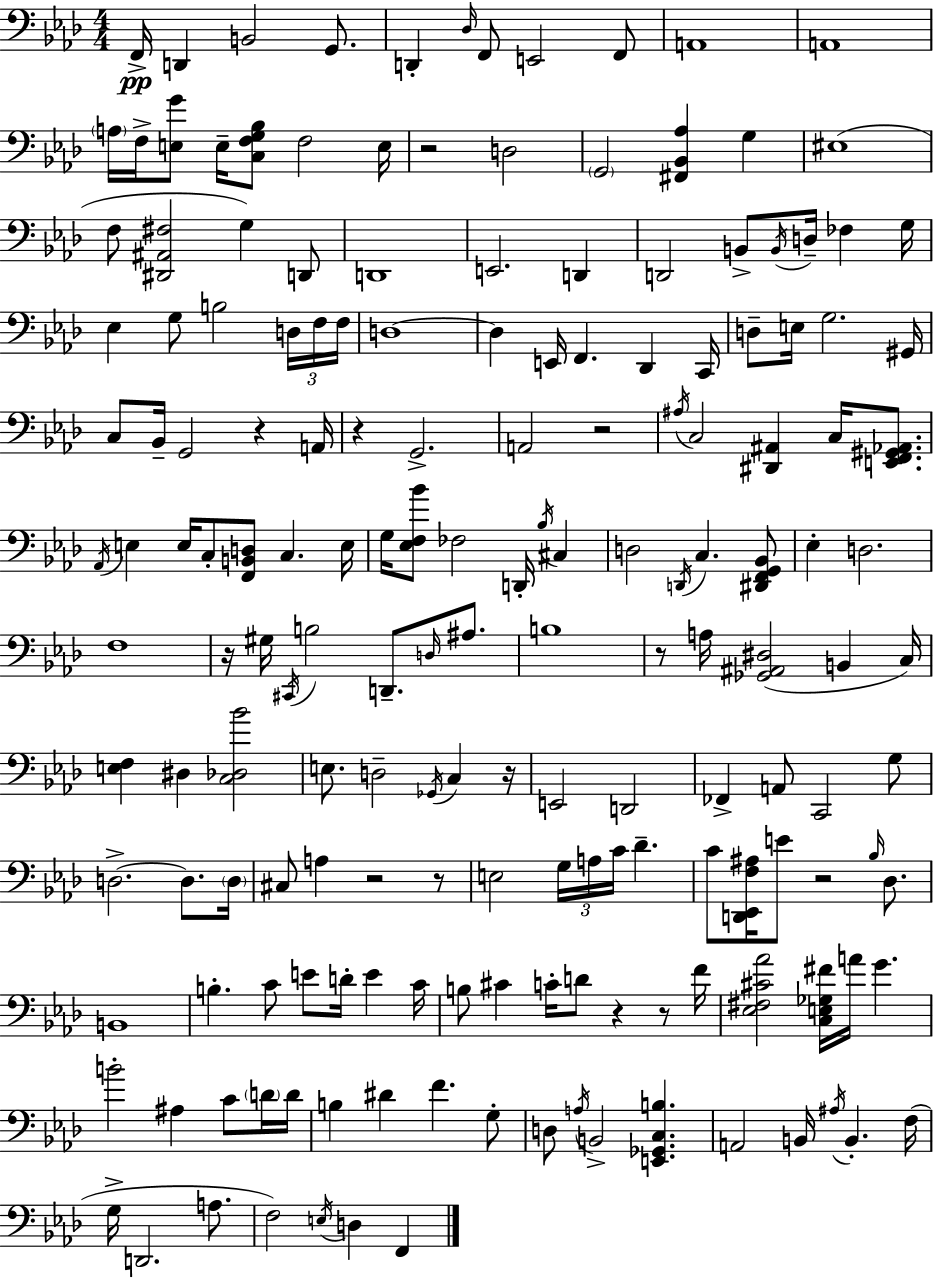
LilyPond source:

{
  \clef bass
  \numericTimeSignature
  \time 4/4
  \key aes \major
  f,16->\pp d,4 b,2 g,8. | d,4-. \grace { des16 } f,8 e,2 f,8 | a,1 | a,1 | \break \parenthesize a16 f16-> <e g'>8 e16-- <c f g bes>8 f2 e16 | r2 d2 | \parenthesize g,2 <fis, bes, aes>4 g4 | eis1( | \break f8 <dis, ais, fis>2 g4) d,8 | d,1 | e,2. d,4 | d,2 b,8-> \acciaccatura { b,16 } d16-- fes4 g16 | \break ees4 g8 b2 \tuplet 3/2 { d16 f16 f16 } | d1~ | d4 e,16 f,4. des,4 c,16 | d8-- e16 g2. gis,16 | \break c8 bes,16-- g,2 r4 a,16 | r4 g,2.-> | a,2 r2 | \acciaccatura { ais16 } c2 <dis, ais,>4 c16 <e, f, gis, aes,>8. | \break \acciaccatura { aes,16 } e4 e16 c8-. <f, b, d>8 c4. e16 | g16 <ees f bes'>8 fes2 d,16-. \acciaccatura { bes16 } cis4 | d2 \acciaccatura { d,16 } c4. <dis, f, g, bes,>8 | ees4-. d2. | \break f1 | r16 gis16 \acciaccatura { cis,16 } b2 d,8.-- \grace { d16 } ais8. | b1 | r8 a16 <ges, ais, dis>2( b,4 c16) | \break <e f>4 dis4 <c des bes'>2 | e8. d2-- \acciaccatura { ges,16 } c4 r16 | e,2 d,2 | fes,4-> a,8 c,2 g8 | \break d2.->~ d8. \parenthesize d16 | cis8 a4 r2 r8 | e2 \tuplet 3/2 { g16 a16 c'16 } des'4.-- | c'8 <d, ees, f ais>16 e'8 r2 \grace { bes16 } des8. | \break b,1 | b4.-. c'8 e'8 d'16-. e'4 c'16 | b8 cis'4 c'16-. d'8 r4 r8 f'16 | <ees fis cis' aes'>2 <c e ges fis'>16 a'16 g'4. | \break b'2-. ais4 c'8 \parenthesize d'16 d'16 | b4 dis'4 f'4. g8-. | d8 \acciaccatura { a16 } b,2-> <e, ges, c b>4. | a,2 b,16 \acciaccatura { ais16 } b,4.-. f16( | \break g16-> d,2. a8. | f2) \acciaccatura { e16 } d4 f,4 | \bar "|."
}